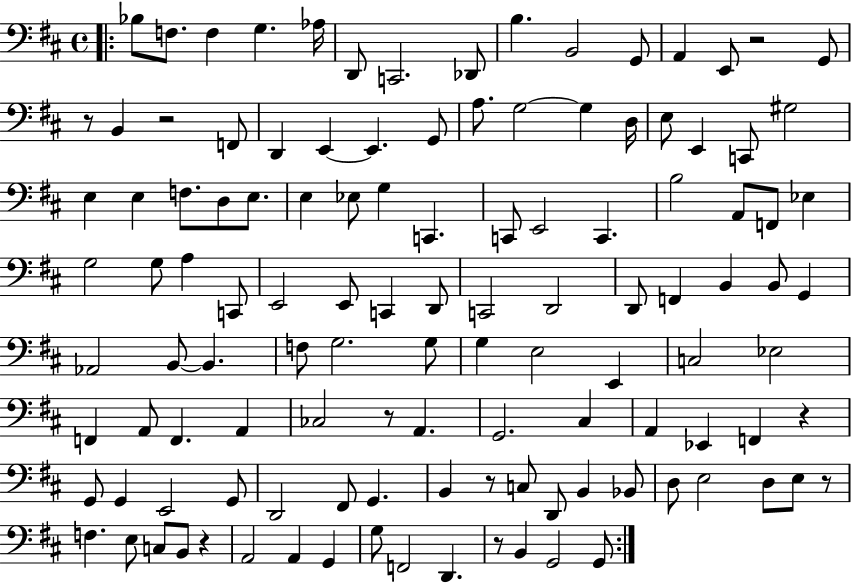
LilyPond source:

{
  \clef bass
  \time 4/4
  \defaultTimeSignature
  \key d \major
  \repeat volta 2 { \bar ".|:" bes8 f8. f4 g4. aes16 | d,8 c,2. des,8 | b4. b,2 g,8 | a,4 e,8 r2 g,8 | \break r8 b,4 r2 f,8 | d,4 e,4~ e,4. g,8 | a8. g2~ g4 d16 | e8 e,4 c,8 gis2 | \break e4 e4 f8. d8 e8. | e4 ees8 g4 c,4. | c,8 e,2 c,4. | b2 a,8 f,8 ees4 | \break g2 g8 a4 c,8 | e,2 e,8 c,4 d,8 | c,2 d,2 | d,8 f,4 b,4 b,8 g,4 | \break aes,2 b,8~ b,4. | f8 g2. g8 | g4 e2 e,4 | c2 ees2 | \break f,4 a,8 f,4. a,4 | ces2 r8 a,4. | g,2. cis4 | a,4 ees,4 f,4 r4 | \break g,8 g,4 e,2 g,8 | d,2 fis,8 g,4. | b,4 r8 c8 d,8 b,4 bes,8 | d8 e2 d8 e8 r8 | \break f4. e8 c8 b,8 r4 | a,2 a,4 g,4 | g8 f,2 d,4. | r8 b,4 g,2 g,8 | \break }
}